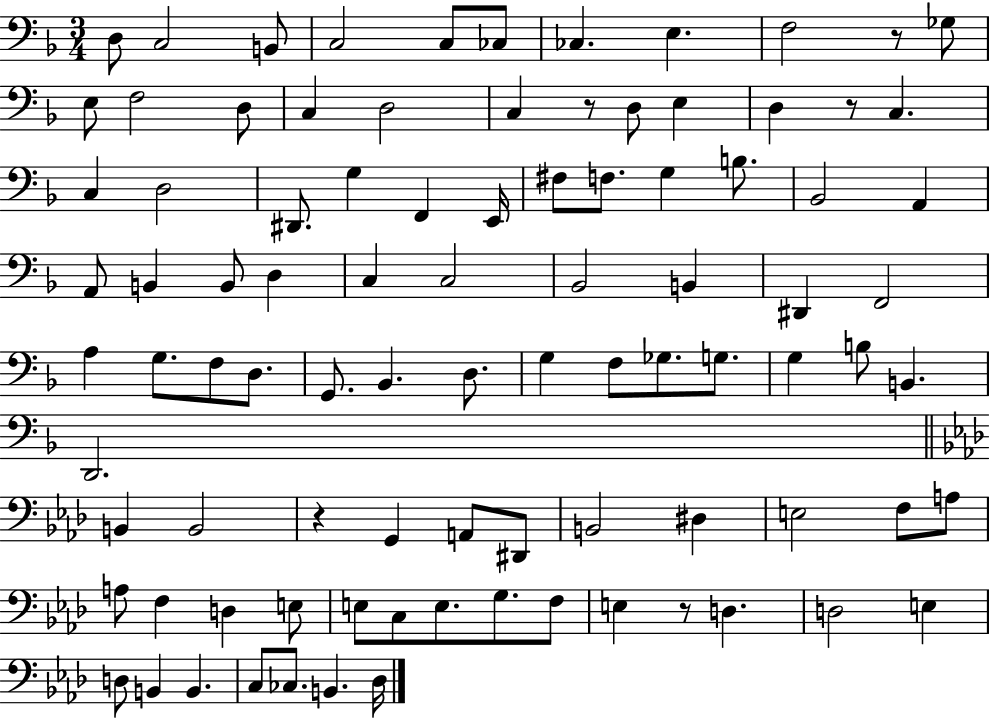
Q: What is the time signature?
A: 3/4